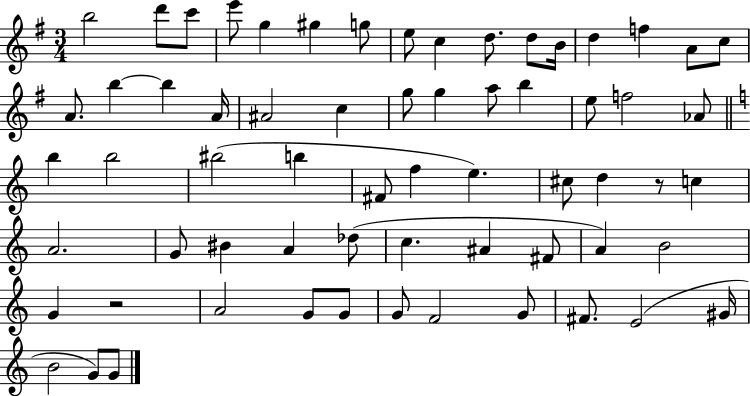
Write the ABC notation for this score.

X:1
T:
M:3/4
L:1/8
K:G
b4 d' c' | e' g2 ^g2 =g | e c2 d3/2 d B/2 | d2 =f2 A c |
A3/2 b2- b2 A/2 | ^A4 c2 | g g2 a b2 | e =f4 _A ||
K:Am
b2 b4 | (^b4 =b2 | ^F =f2 e3) | ^c d2 z =c2 |
A6 | G ^B2 A2 (_d | c3 ^A2 ^F | A2) B4 |
G2 z4 | A4 G G | G F4 G | ^F3/2 (E4 ^G/2 |
B4 G) G |]